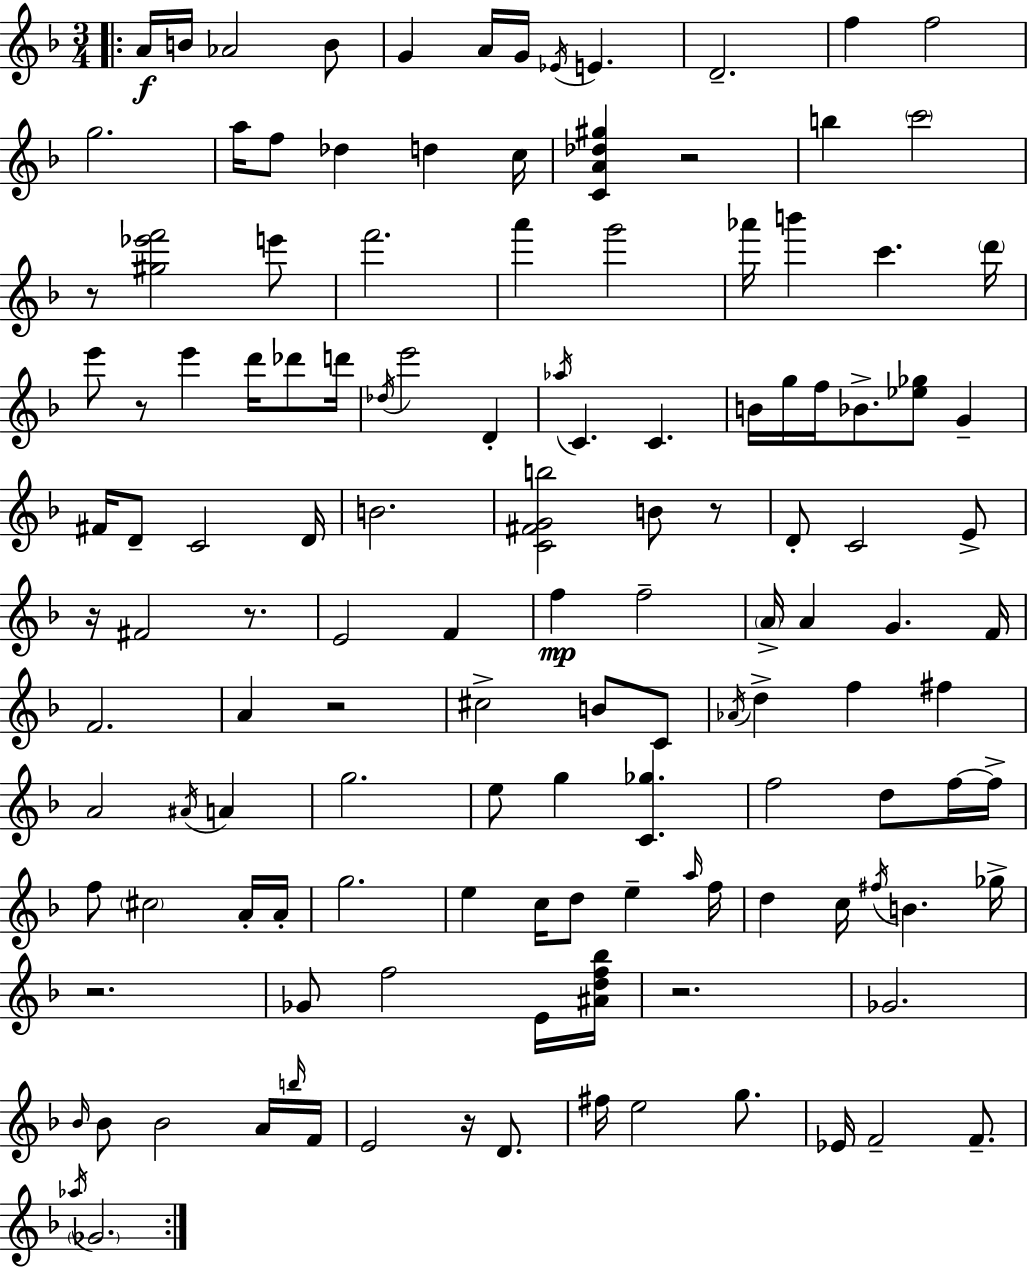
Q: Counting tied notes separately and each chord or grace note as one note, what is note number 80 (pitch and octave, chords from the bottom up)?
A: E5